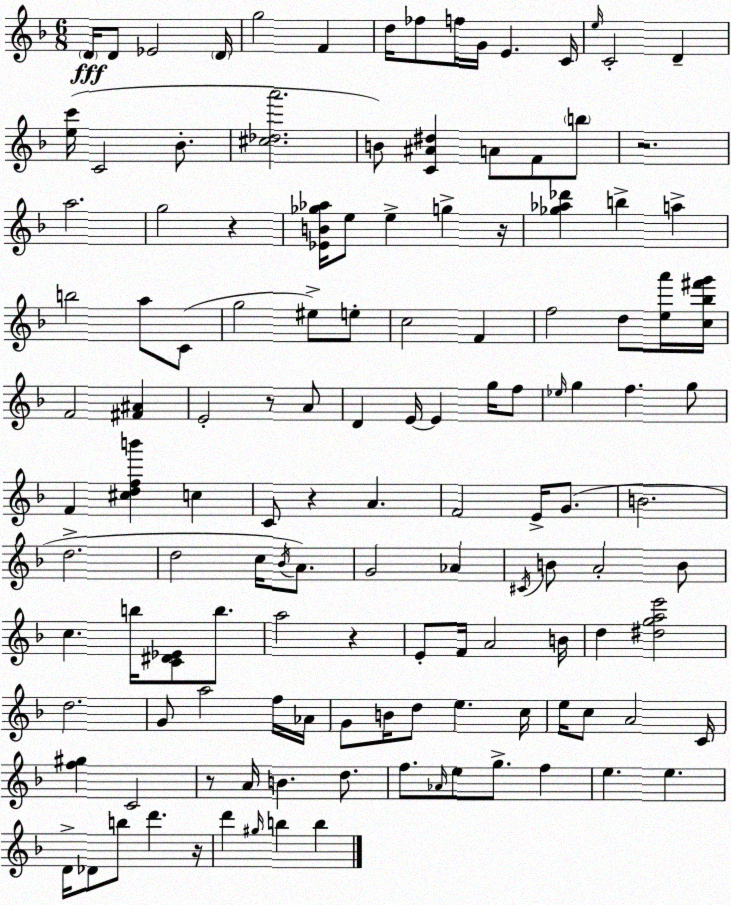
X:1
T:
M:6/8
L:1/8
K:F
!fff!D/2 D _E4 D/2 | g4 F2 | d/2 _f =f/2 G/2 E3 C/2 | {e/2} .C4 !tenuto!D2 |
([ec']/2 C4 .B3/2 | [^c_da']6 | =B) [C^A^d]2 =A F =b | z6 |
a6 | g4 z2 | [_E=B_g_a]/2 =e !accent!=e2 !accent!=g2 z/2 | [_g_a_d']2 !accent!=b2 !accent!=a2 |
=b4 a (C | g4 !accent!^e) .=e | c4 F2 | f4 d [ea']/2 [cb^f'g']/2 |
F4 [^F^A]2 | .E4 z A | D2 E/2- E2 g/2 f | {_e/2} g2 f3 g |
F2 [^cdf=b']2 =c2 | C z2 A3 | F4 !accent!E/2 (G3/2 | =B6 |
!accent!d6 | d4 c/2 {/B/2} A3/2) | G4 _A2 | {/^C/2} =B .A4 =B |
c3 =b/2 [C^D_E] =b3/2 | a4 z2 | .E F/2 A4 =B/2 | d2 [^dgae']4 |
d6 | G a4 f/2 _A/2 | G =B/2 d e3 c/2 | e/2 c A4 C/2 |
[f^g]2 C4 | z A/2 =B3 d3/2 | f3/2 {_A/2} e !accent!g3/2 f2 | e3 e3 |
!accent!D/2 _D =b =d'3 z/2 | d'2 {^g/2} =b2 =b2 |]